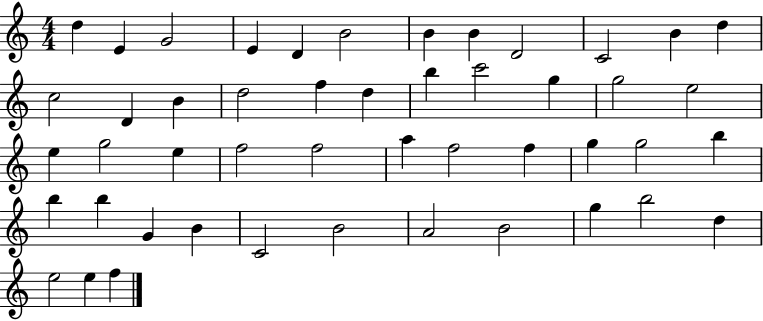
D5/q E4/q G4/h E4/q D4/q B4/h B4/q B4/q D4/h C4/h B4/q D5/q C5/h D4/q B4/q D5/h F5/q D5/q B5/q C6/h G5/q G5/h E5/h E5/q G5/h E5/q F5/h F5/h A5/q F5/h F5/q G5/q G5/h B5/q B5/q B5/q G4/q B4/q C4/h B4/h A4/h B4/h G5/q B5/h D5/q E5/h E5/q F5/q